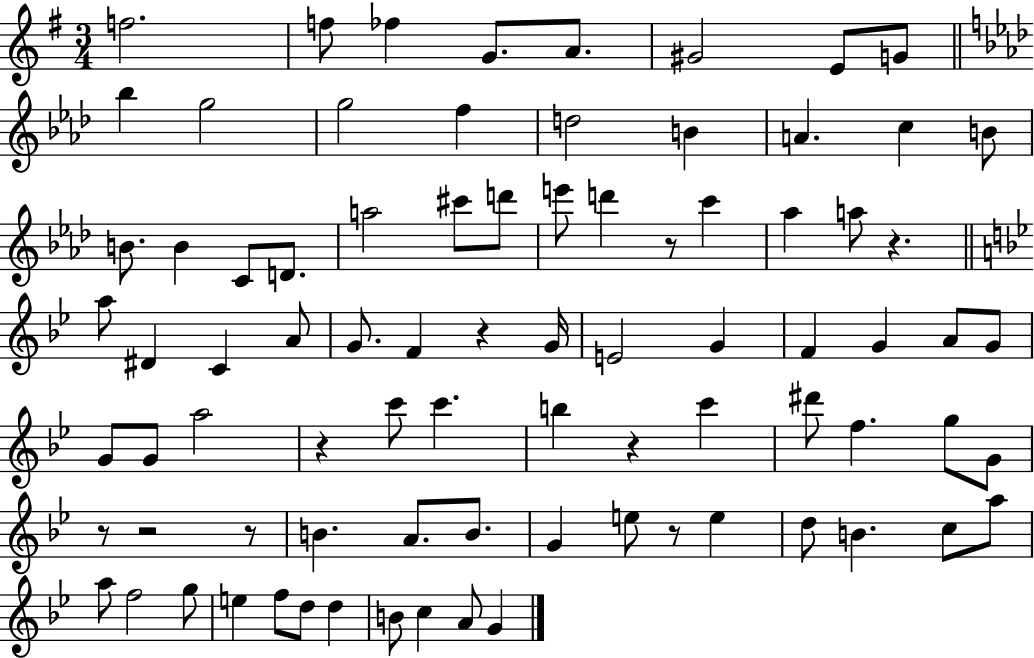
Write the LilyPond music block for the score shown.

{
  \clef treble
  \numericTimeSignature
  \time 3/4
  \key g \major
  f''2. | f''8 fes''4 g'8. a'8. | gis'2 e'8 g'8 | \bar "||" \break \key f \minor bes''4 g''2 | g''2 f''4 | d''2 b'4 | a'4. c''4 b'8 | \break b'8. b'4 c'8 d'8. | a''2 cis'''8 d'''8 | e'''8 d'''4 r8 c'''4 | aes''4 a''8 r4. | \break \bar "||" \break \key bes \major a''8 dis'4 c'4 a'8 | g'8. f'4 r4 g'16 | e'2 g'4 | f'4 g'4 a'8 g'8 | \break g'8 g'8 a''2 | r4 c'''8 c'''4. | b''4 r4 c'''4 | dis'''8 f''4. g''8 g'8 | \break r8 r2 r8 | b'4. a'8. b'8. | g'4 e''8 r8 e''4 | d''8 b'4. c''8 a''8 | \break a''8 f''2 g''8 | e''4 f''8 d''8 d''4 | b'8 c''4 a'8 g'4 | \bar "|."
}